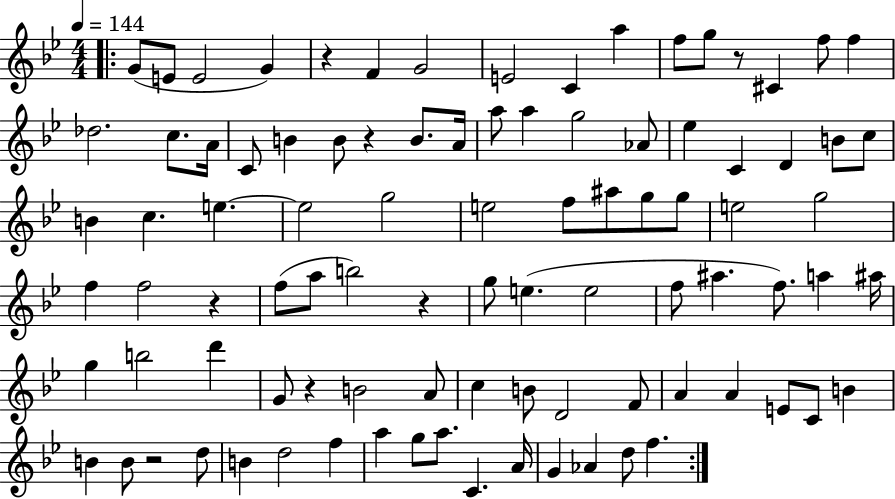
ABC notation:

X:1
T:
M:4/4
L:1/8
Q:1/4=144
K:Bb
|: (G =E =E4 G2) | z2 F2 G4 | =E4 C2 a2 | f g z ^C2 f f2 |
_d6 c3/2 A/2 | C =B2 =B z2 =B3/2 A/2 | a a2 g4 _A | e2 C2 D2 =B c |
=B2 c3 =e3- | =e4 g4 | =e4 f ^a g g | =e4 g4 |
f2 f4 z2 | (f a =b4) z2 | g (=e3 =e4 | f ^a3 f3/2) =a2 ^a/2 |
g2 =b4 d'2 | G z2 =B4 A | c2 =B D4 F | A2 A2 =E C =B2 |
=B2 =B z4 d | =B2 d4 f2 | a2 g a3/2 C3 A/2 | G2 _A2 d f3 :|